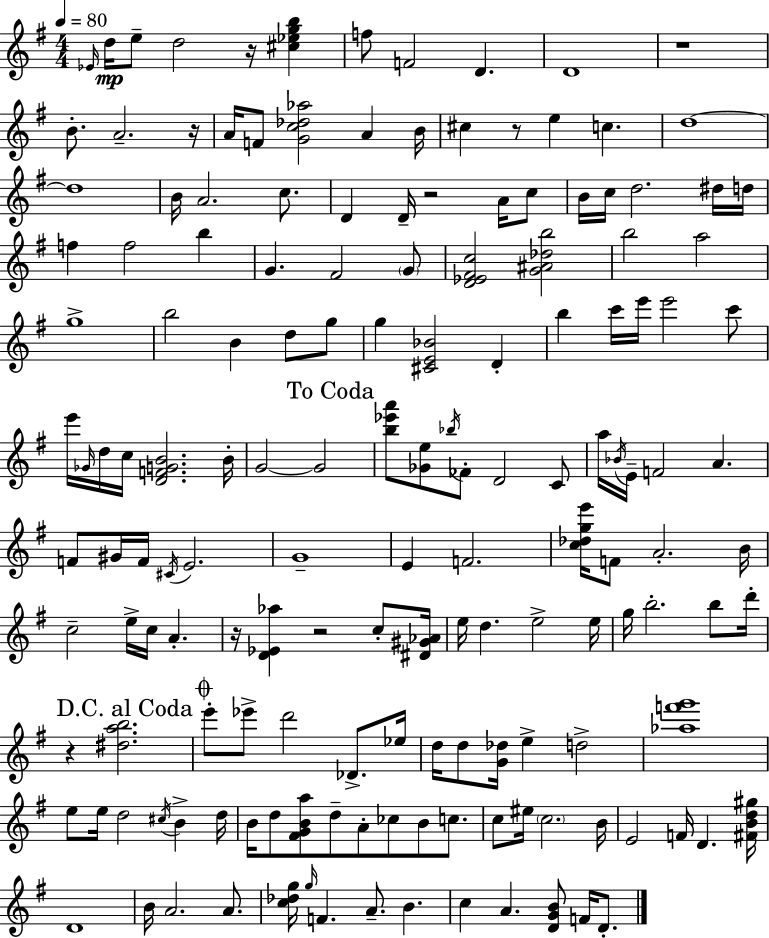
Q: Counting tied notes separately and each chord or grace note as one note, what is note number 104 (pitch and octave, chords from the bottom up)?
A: E6